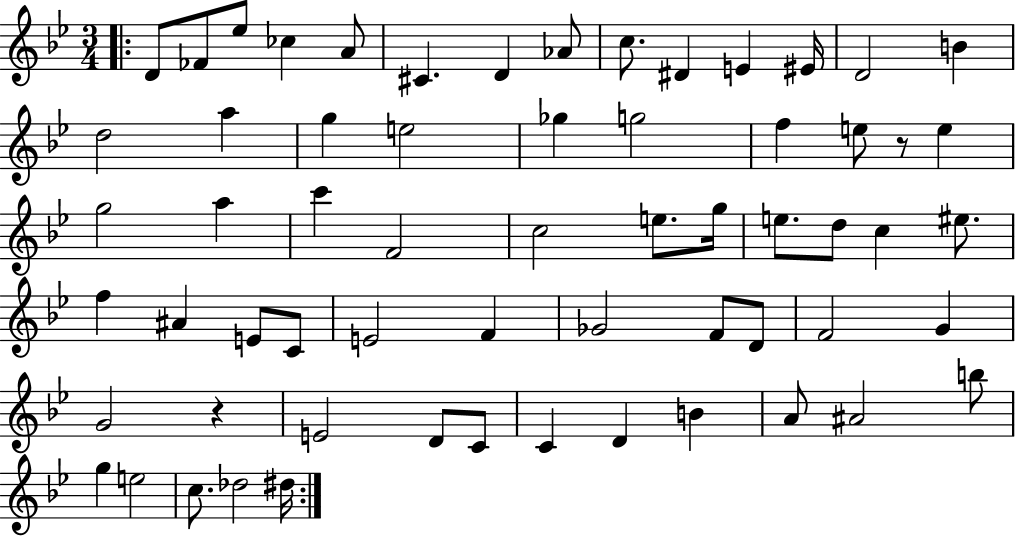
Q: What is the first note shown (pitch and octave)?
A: D4